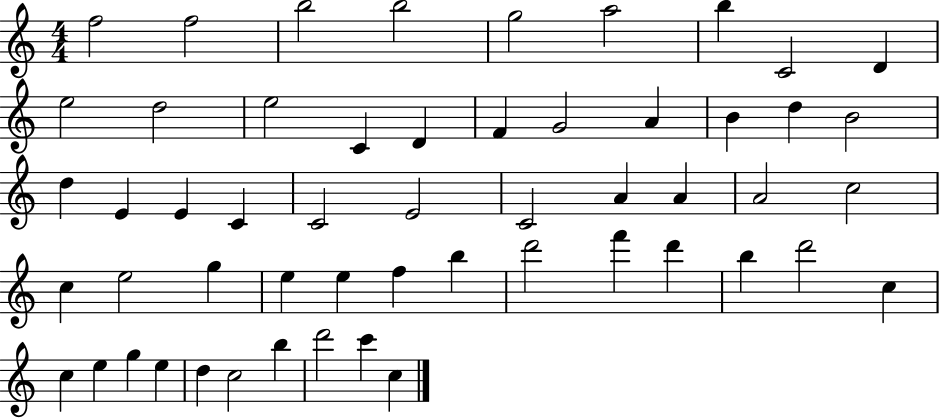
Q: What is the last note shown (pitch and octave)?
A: C5